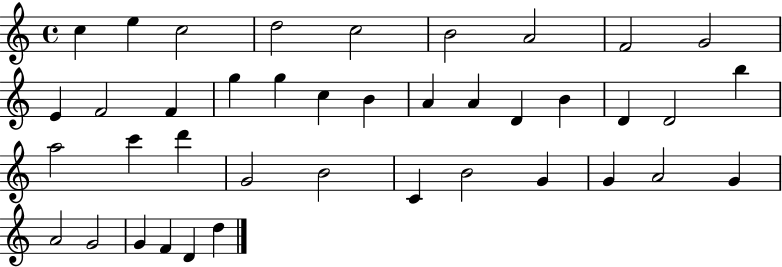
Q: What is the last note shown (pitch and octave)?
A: D5